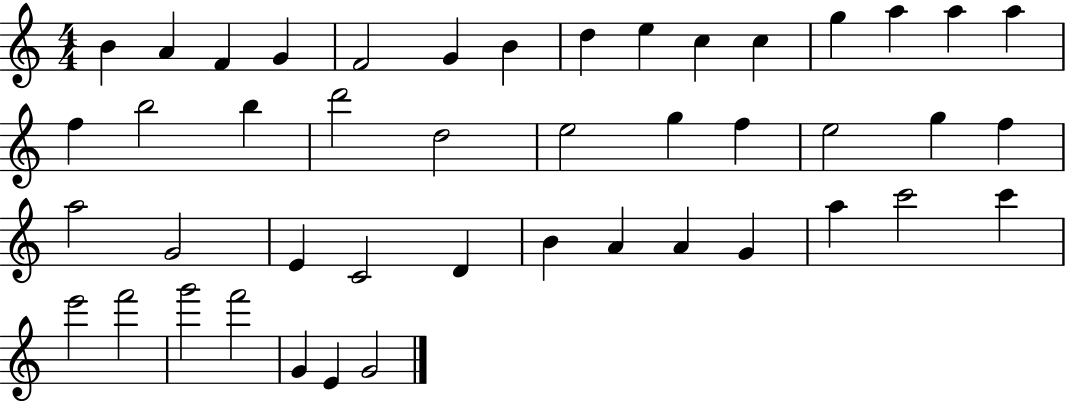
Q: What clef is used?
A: treble